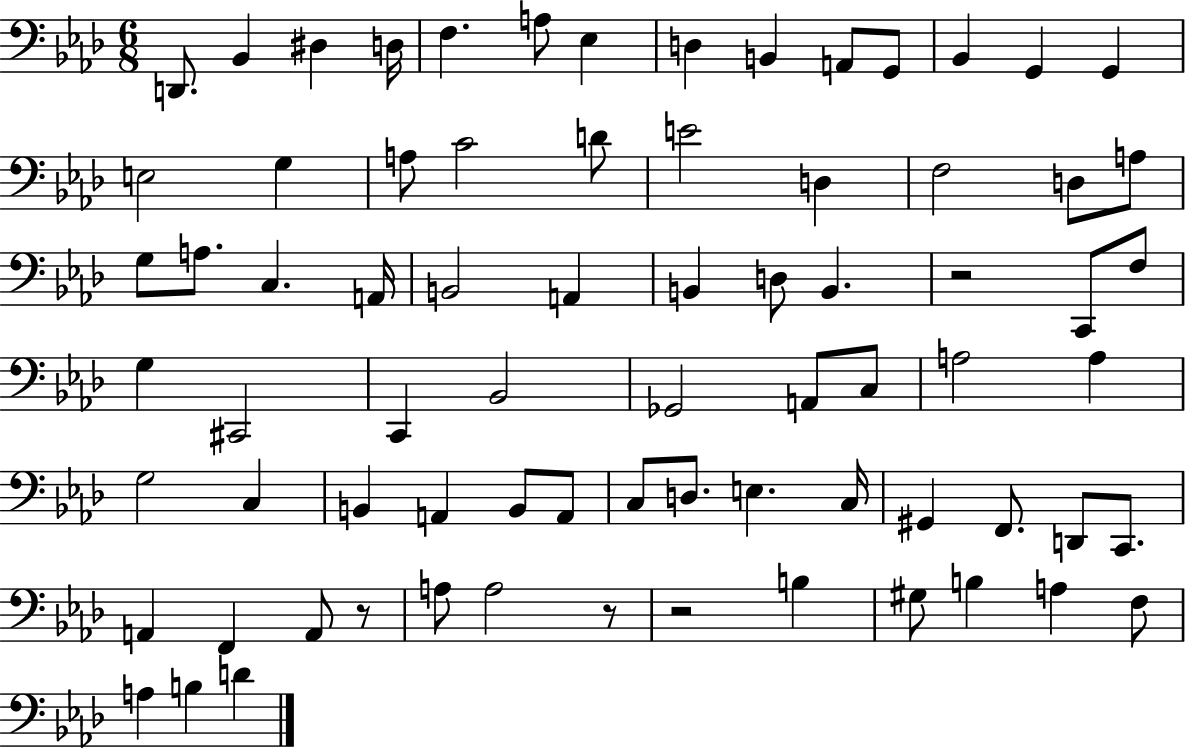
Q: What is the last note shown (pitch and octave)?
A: D4